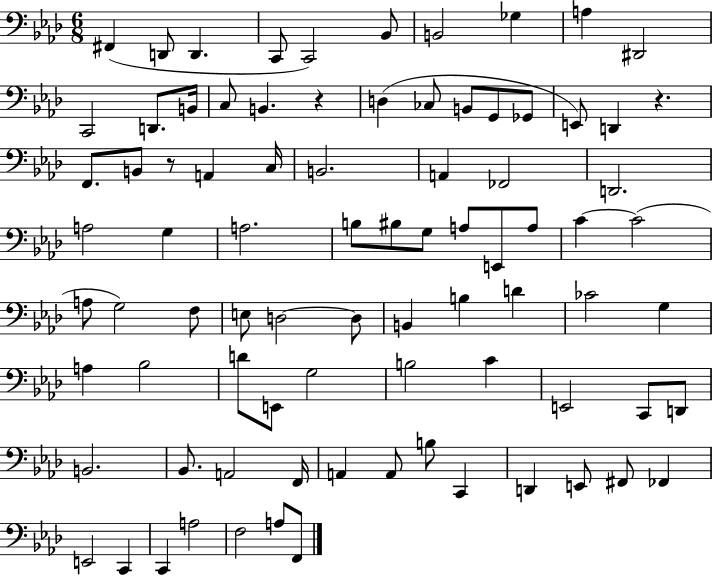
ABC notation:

X:1
T:
M:6/8
L:1/8
K:Ab clef=bass
(^F,,2 =D,, =D,,3 | C,, C,,4) B,, | =B,,4 _G,2 | =A,2 ^D,,4 |
C,,4 =D,,3/2 =B,,/2 | C, =B,,3 z2 | (=D,2 _C, =B,, G,, _G,, | =E,,) =D,,2 z3 |
F,,3/2 =B,, z =A,,2 C,/2 | =B,,6 | =A,,2 _F,,4 | =D,,6 |
=A,4 G,2 | =A,6 | =B, ^B, G, =A, =E,, =A, | C2- (C4 |
=A, G,4) F, | =E, =D,4- =D, | =B,,2 =B,2 =D2 | _C4 G,2 |
=A,2 B,4 | =D =E,, G,4 | =B,4 C2 | =E,,4 C,, =D,, |
=B,,6 | B,,3/2 =A,,4 F,,/2 | =A,,2 =A,, =B, C,,2 | =D,,2 =E,, ^F,, _F,,2 |
=E,,4 C,,2 | C,,2 =A,4 | F,4 =A, F,, |]